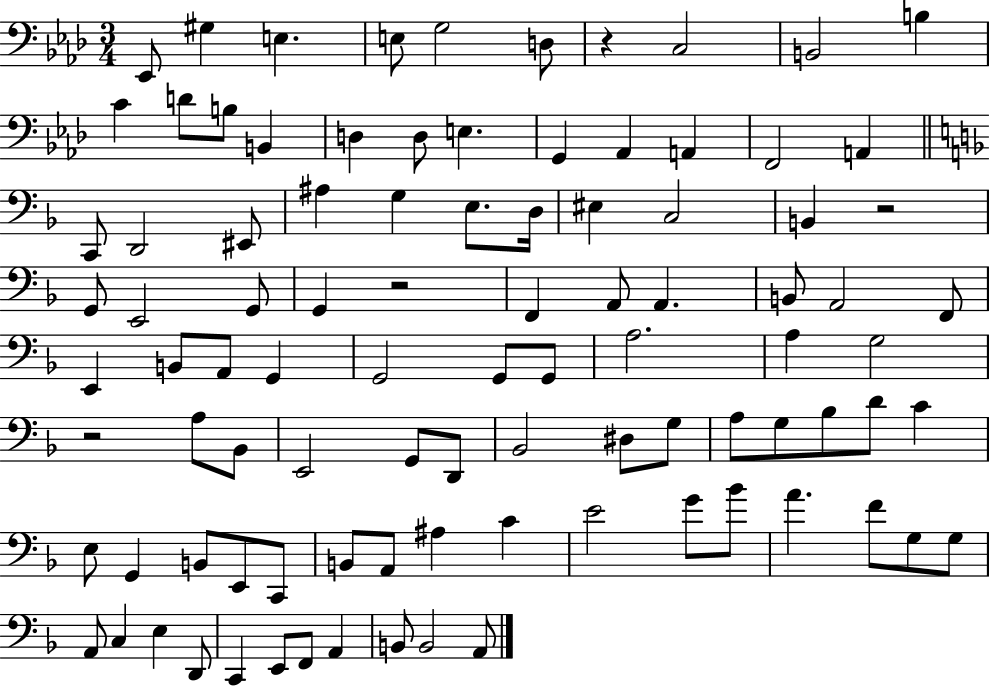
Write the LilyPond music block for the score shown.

{
  \clef bass
  \numericTimeSignature
  \time 3/4
  \key aes \major
  ees,8 gis4 e4. | e8 g2 d8 | r4 c2 | b,2 b4 | \break c'4 d'8 b8 b,4 | d4 d8 e4. | g,4 aes,4 a,4 | f,2 a,4 | \break \bar "||" \break \key f \major c,8 d,2 eis,8 | ais4 g4 e8. d16 | eis4 c2 | b,4 r2 | \break g,8 e,2 g,8 | g,4 r2 | f,4 a,8 a,4. | b,8 a,2 f,8 | \break e,4 b,8 a,8 g,4 | g,2 g,8 g,8 | a2. | a4 g2 | \break r2 a8 bes,8 | e,2 g,8 d,8 | bes,2 dis8 g8 | a8 g8 bes8 d'8 c'4 | \break e8 g,4 b,8 e,8 c,8 | b,8 a,8 ais4 c'4 | e'2 g'8 bes'8 | a'4. f'8 g8 g8 | \break a,8 c4 e4 d,8 | c,4 e,8 f,8 a,4 | b,8 b,2 a,8 | \bar "|."
}